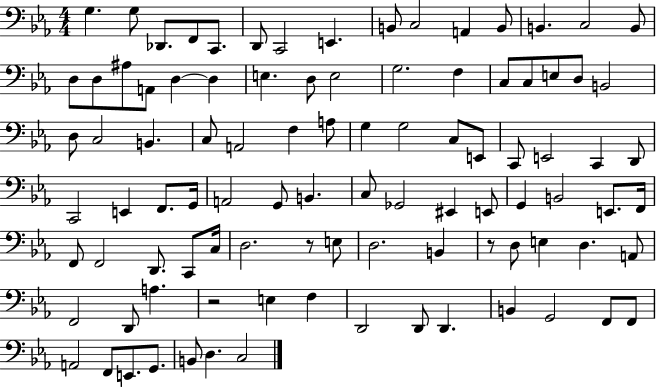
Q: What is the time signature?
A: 4/4